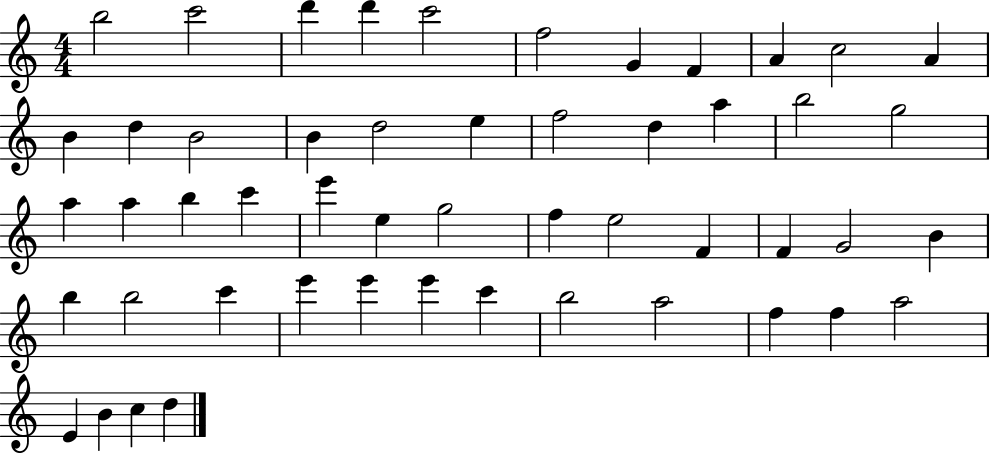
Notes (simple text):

B5/h C6/h D6/q D6/q C6/h F5/h G4/q F4/q A4/q C5/h A4/q B4/q D5/q B4/h B4/q D5/h E5/q F5/h D5/q A5/q B5/h G5/h A5/q A5/q B5/q C6/q E6/q E5/q G5/h F5/q E5/h F4/q F4/q G4/h B4/q B5/q B5/h C6/q E6/q E6/q E6/q C6/q B5/h A5/h F5/q F5/q A5/h E4/q B4/q C5/q D5/q